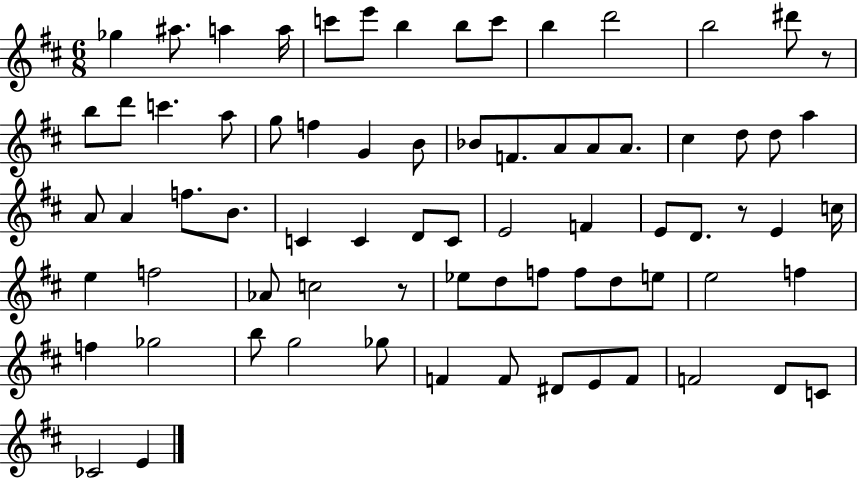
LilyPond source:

{
  \clef treble
  \numericTimeSignature
  \time 6/8
  \key d \major
  ges''4 ais''8. a''4 a''16 | c'''8 e'''8 b''4 b''8 c'''8 | b''4 d'''2 | b''2 dis'''8 r8 | \break b''8 d'''8 c'''4. a''8 | g''8 f''4 g'4 b'8 | bes'8 f'8. a'8 a'8 a'8. | cis''4 d''8 d''8 a''4 | \break a'8 a'4 f''8. b'8. | c'4 c'4 d'8 c'8 | e'2 f'4 | e'8 d'8. r8 e'4 c''16 | \break e''4 f''2 | aes'8 c''2 r8 | ees''8 d''8 f''8 f''8 d''8 e''8 | e''2 f''4 | \break f''4 ges''2 | b''8 g''2 ges''8 | f'4 f'8 dis'8 e'8 f'8 | f'2 d'8 c'8 | \break ces'2 e'4 | \bar "|."
}